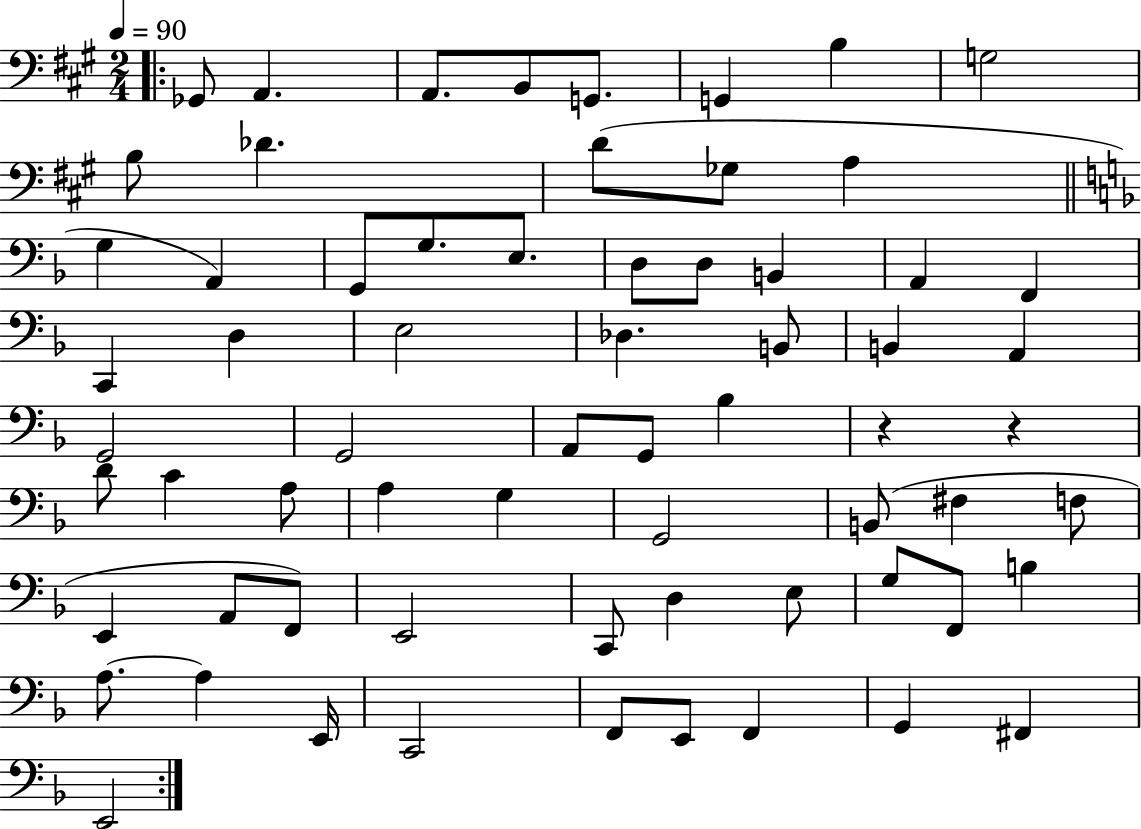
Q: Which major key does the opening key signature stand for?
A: A major